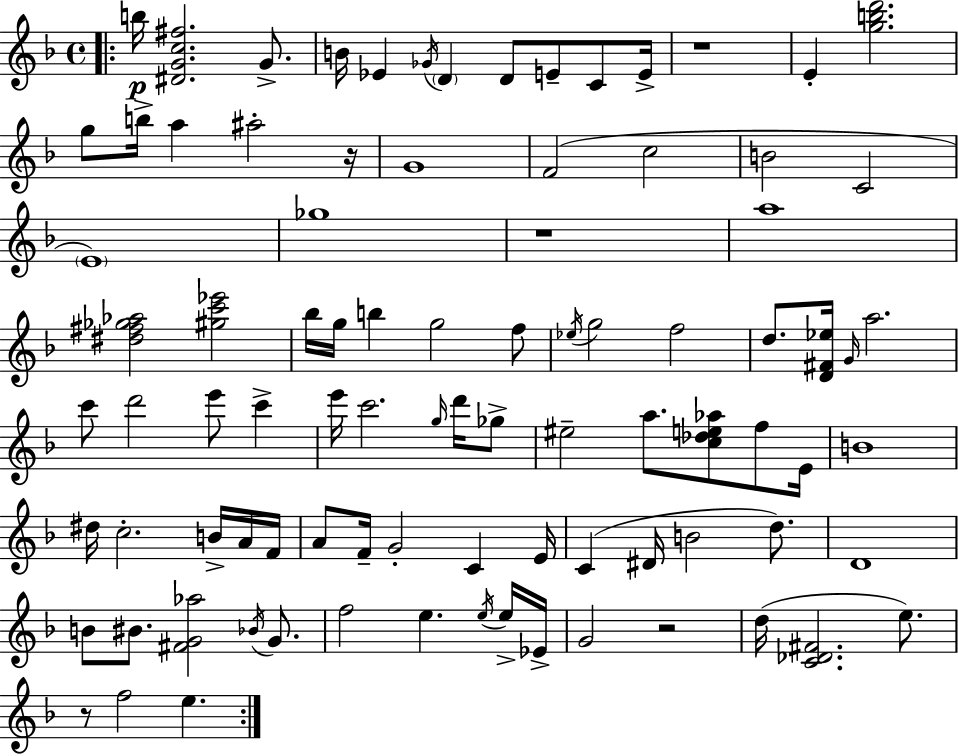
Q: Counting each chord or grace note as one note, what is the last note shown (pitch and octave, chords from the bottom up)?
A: E5